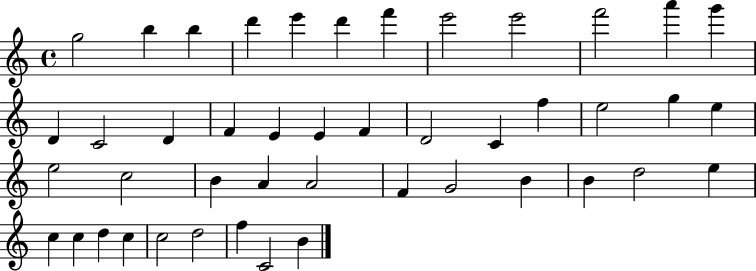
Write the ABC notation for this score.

X:1
T:
M:C
L:1/8
K:C
g4 b2 b2 | d'2 e'2 d'2 f'2 | e'4 e'4 | f'4 a'2 g'2 |
D2 C4 D2 | F2 E2 E2 F2 | D4 C2 f2 | e4 g2 e2 |
e4 c4 | B2 A2 A4 | F2 G4 B2 | B2 d4 e2 |
c2 c2 d2 c2 | c4 d4 | f2 C4 B2 |]